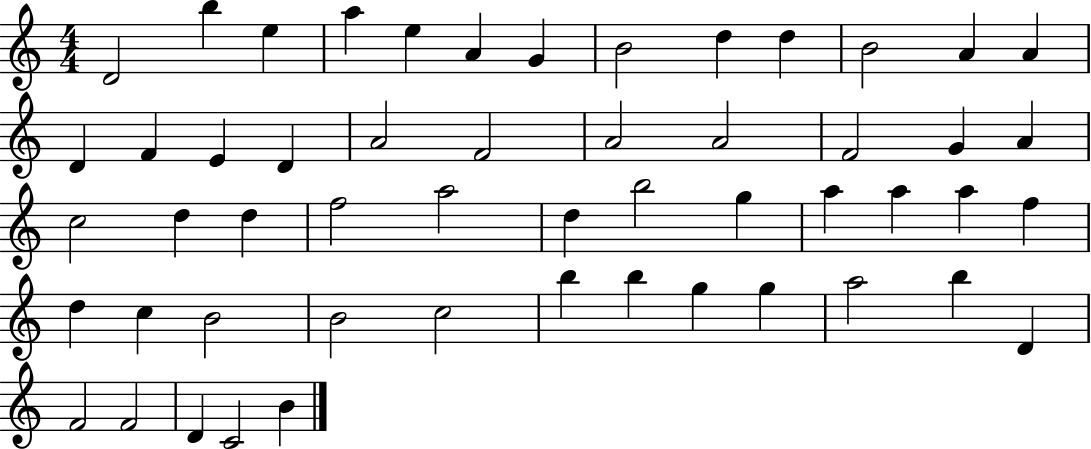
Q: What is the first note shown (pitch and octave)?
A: D4